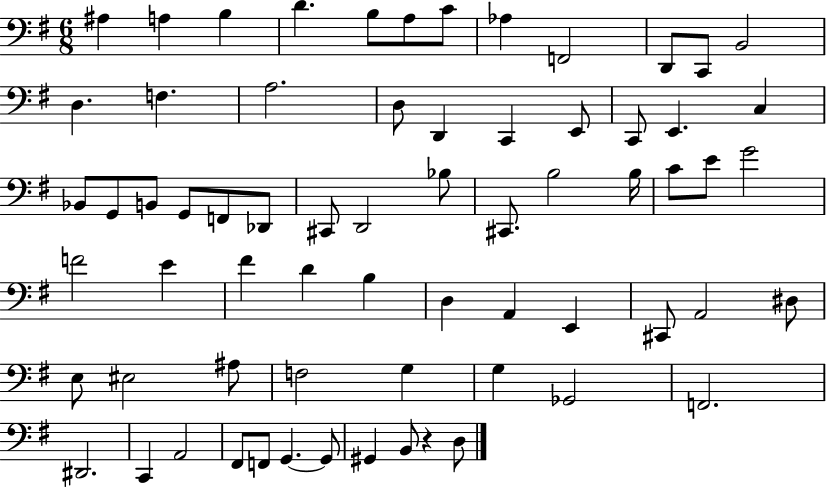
X:1
T:
M:6/8
L:1/8
K:G clef=bass
^A,2 =A,2 B,2 | D3 B, A, C | _A,2 =F,,4 | D,, C,, B,,4 |
D,3 =F,3 | A,6 | D, D,,2 C,,2 E,, | C,, E,,3 C,2 |
_B,, G,, =B,, G,, =F,, _D,, | ^C,, D,,4 _B, | ^C,,3/2 B,4 B,/2 | C E G4 |
=F4 E2 | F2 D2 B,2 | D,2 A,,2 E,,2 | ^C,, A,,4 ^D, |
E, ^E,4 ^A, | =F,4 G,2 | G,2 _G,,4 | =F,,6 |
^D,,6 | C,,2 A,,4 | F,, =F,, G,,3- G,, | ^G,,2 B,, z2 D, |]